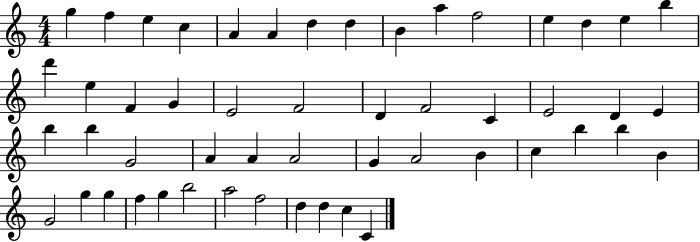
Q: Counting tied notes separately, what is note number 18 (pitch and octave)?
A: F4